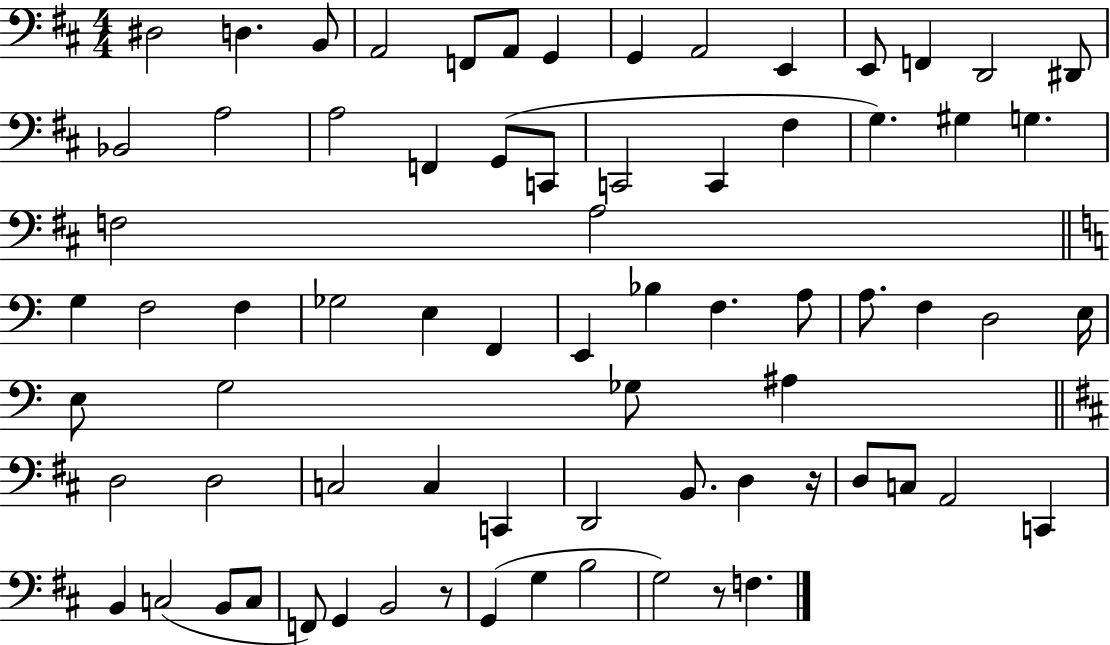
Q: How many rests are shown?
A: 3